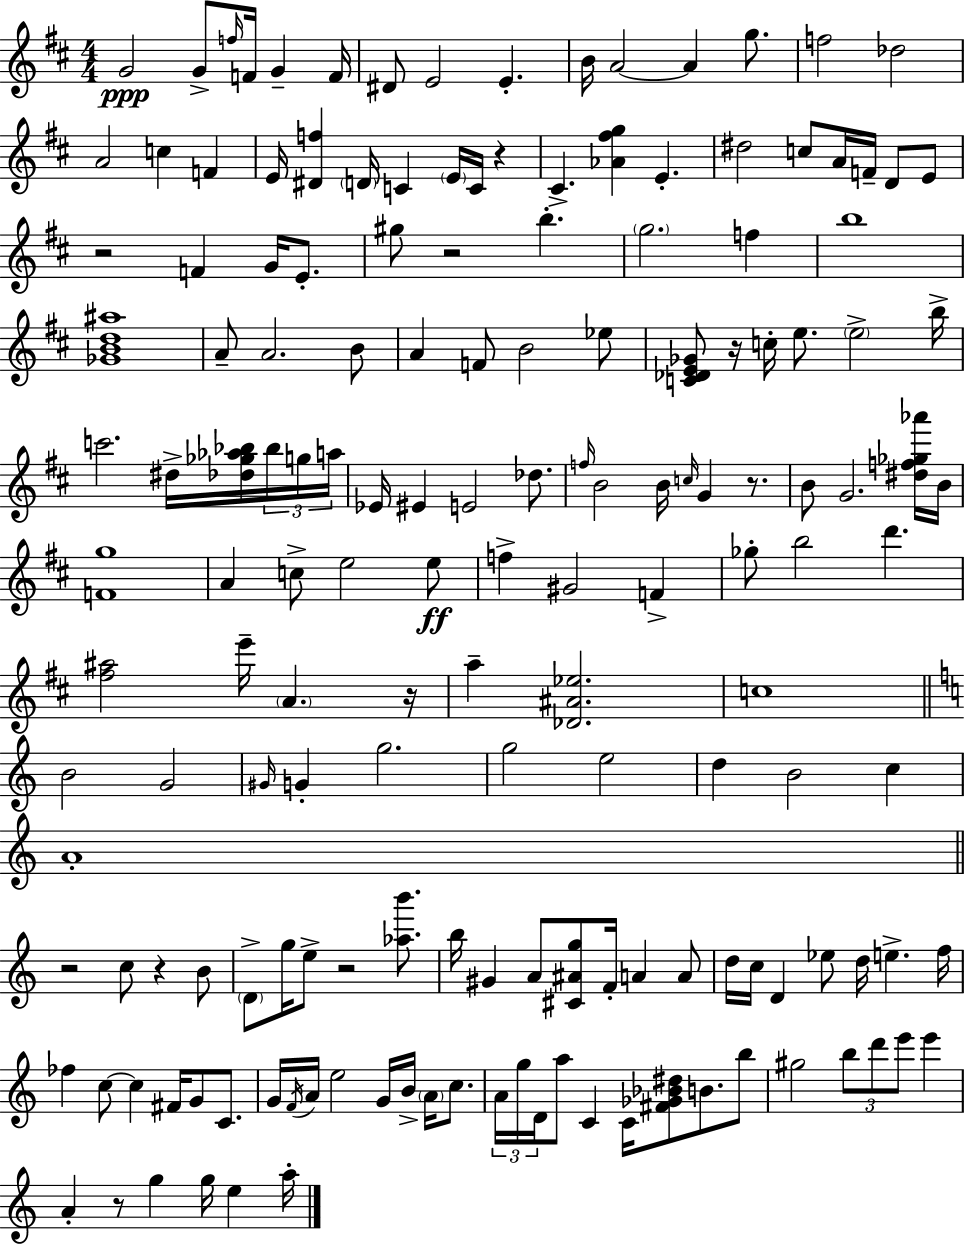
G4/h G4/e {F5/s} F4/s G4/q F4/s D#4/e E4/h E4/q. B4/s A4/h A4/q G5/e. F5/h Db5/h A4/h C5/q F4/q E4/s [D#4,F5]/q D4/s C4/q E4/s C4/s R/q C#4/q. [Ab4,F#5,G5]/q E4/q. D#5/h C5/e A4/s F4/s D4/e E4/e R/h F4/q G4/s E4/e. G#5/e R/h B5/q. G5/h. F5/q B5/w [Gb4,B4,D5,A#5]/w A4/e A4/h. B4/e A4/q F4/e B4/h Eb5/e [C4,Db4,E4,Gb4]/e R/s C5/s E5/e. E5/h B5/s C6/h. D#5/s [Db5,Gb5,Ab5,Bb5]/s 3(Bb5/s G5/s A5/s) Eb4/s E#4/q E4/h Db5/e. {F5/s} B4/h B4/s {C5/s} G4/q R/e. B4/e G4/h. [D#5,F5,Gb5,Ab6]/s B4/s [F4,G5]/w A4/q C5/e E5/h E5/e F5/q G#4/h F4/q Gb5/e B5/h D6/q. [F#5,A#5]/h E6/s A4/q. R/s A5/q [Db4,A#4,Eb5]/h. C5/w B4/h G4/h {G#4/s} G4/q G5/h. G5/h E5/h D5/q B4/h C5/q A4/w R/h C5/e R/q B4/e D4/e G5/s E5/e R/h [Ab5,B6]/e. B5/s G#4/q A4/e [C#4,A#4,G5]/e F4/s A4/q A4/e D5/s C5/s D4/q Eb5/e D5/s E5/q. F5/s Fb5/q C5/e C5/q F#4/s G4/e C4/e. G4/s {F4/s} A4/s E5/h G4/s B4/s A4/s C5/e. 3(A4/s G5/s D4/s) A5/e C4/q C4/s [F#4,Gb4,Bb4,D#5]/e B4/e. B5/e G#5/h 3(B5/e D6/e E6/e) E6/q A4/q R/e G5/q G5/s E5/q A5/s